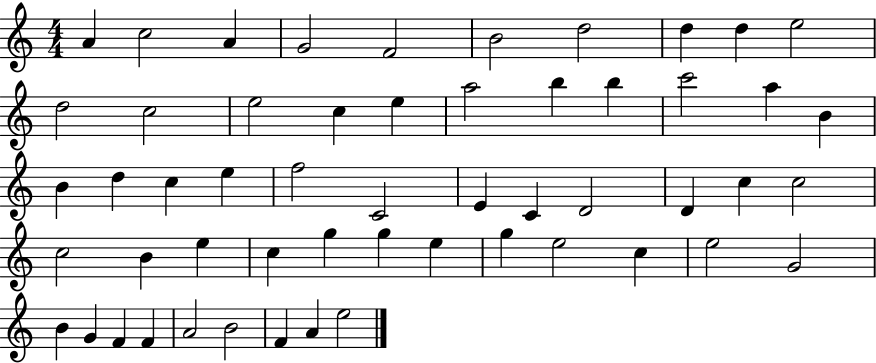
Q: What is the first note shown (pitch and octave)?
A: A4